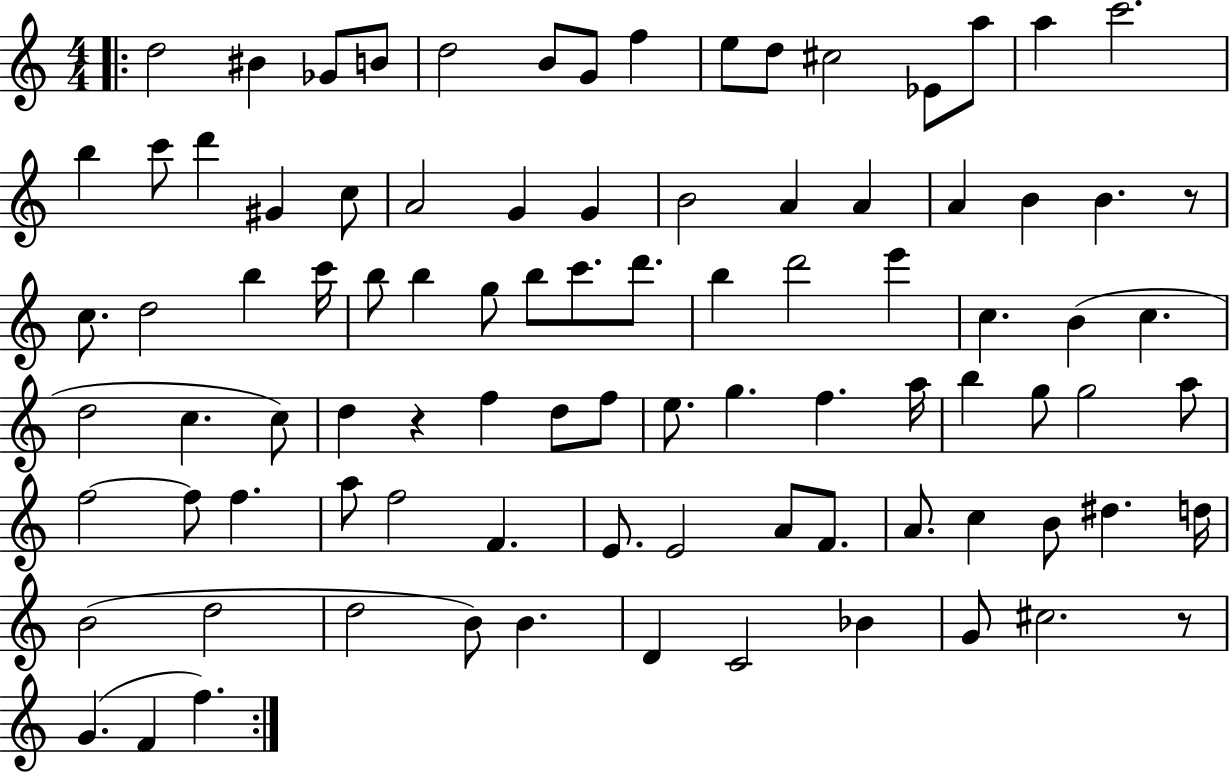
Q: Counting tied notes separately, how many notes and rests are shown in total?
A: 91